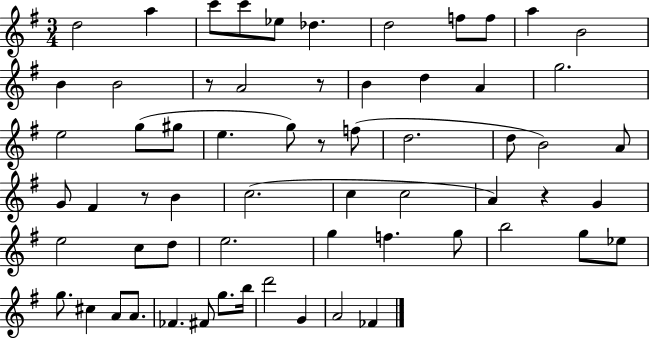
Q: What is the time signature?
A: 3/4